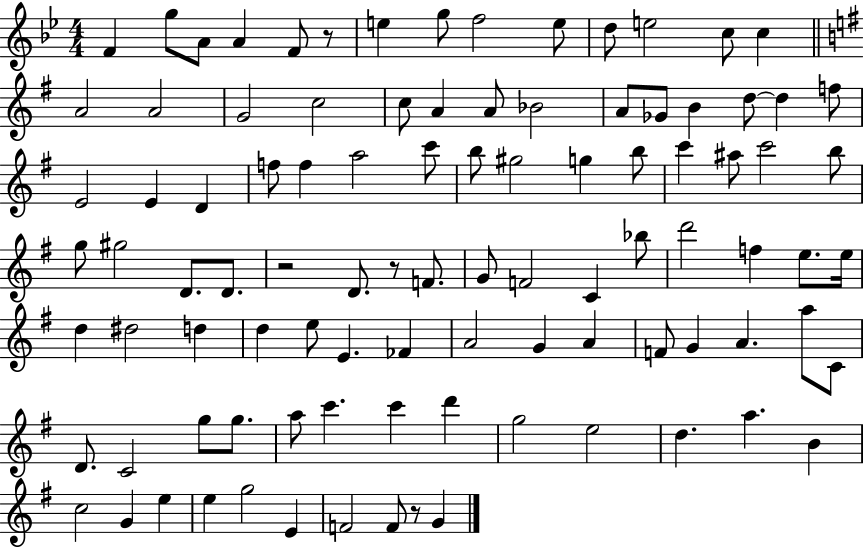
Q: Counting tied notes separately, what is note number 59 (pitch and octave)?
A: D5